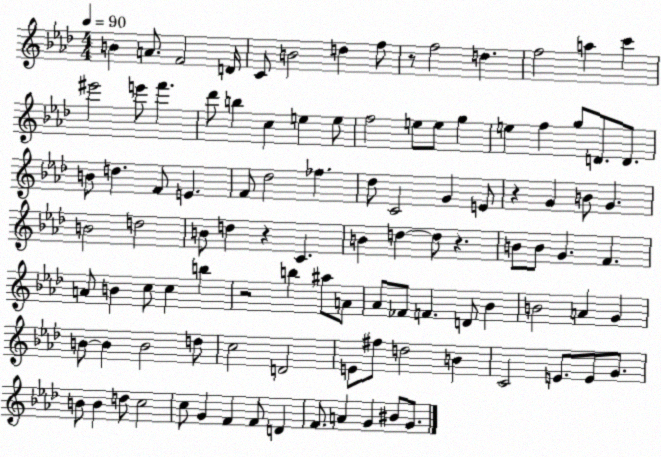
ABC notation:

X:1
T:
M:4/4
L:1/8
Q:1/4=90
K:Ab
=B2 =A3/2 F4 =D/2 | C =B4 =d2 f | z f4 =d3 | f4 =a2 c'2 |
^e'4 =e' f'3 | d' =b2 c2 =e2 =e | f4 =e =e g2 | =e2 f2 g =D3/2 =D3/2 |
=B =d3 F =E3 | F d4 _f3 | d C4 G2 =E | z2 G2 =B G3 |
=B4 =d4 | =B =d2 z2 C3 | =B2 =d2- =d z3 | =B =B G3 F3 |
=A =B2 c c2 =b2 | z4 =b2 ^a =A | A _F =F3 =D B2 | =B4 =A2 G2 |
=B- =B2 =B4 =d | c4 =D4 | =E ^f =d4 =B2 | C4 =E3/2 =E G3/2 |
=B =B2 =d c4 | c G2 F2 F =D2 | F3/2 =A2 G2 ^B G3/2 |]